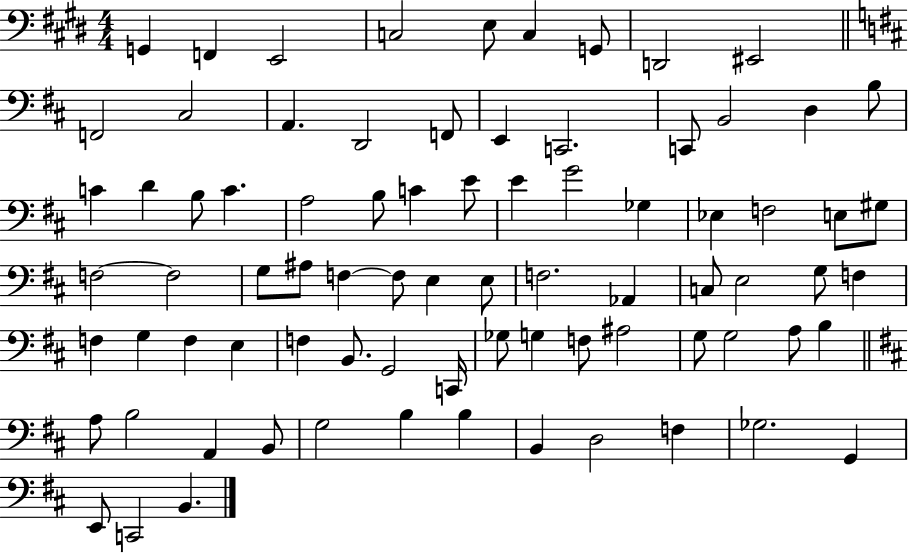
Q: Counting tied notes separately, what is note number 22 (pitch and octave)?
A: D4